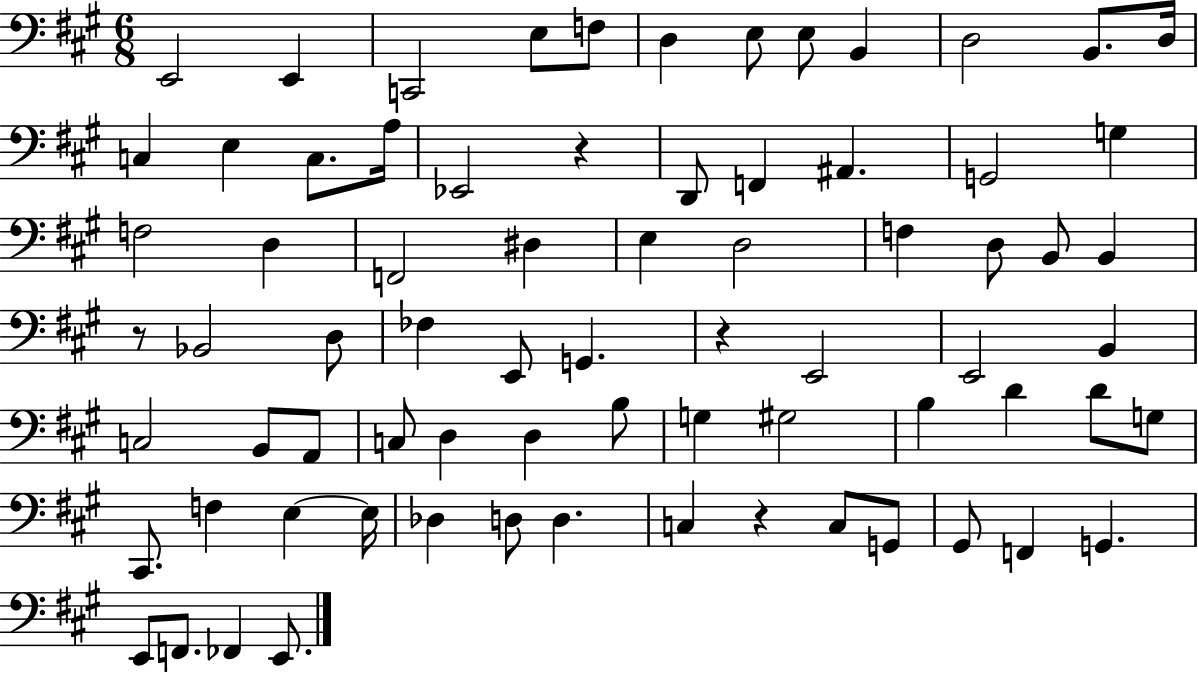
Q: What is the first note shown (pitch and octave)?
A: E2